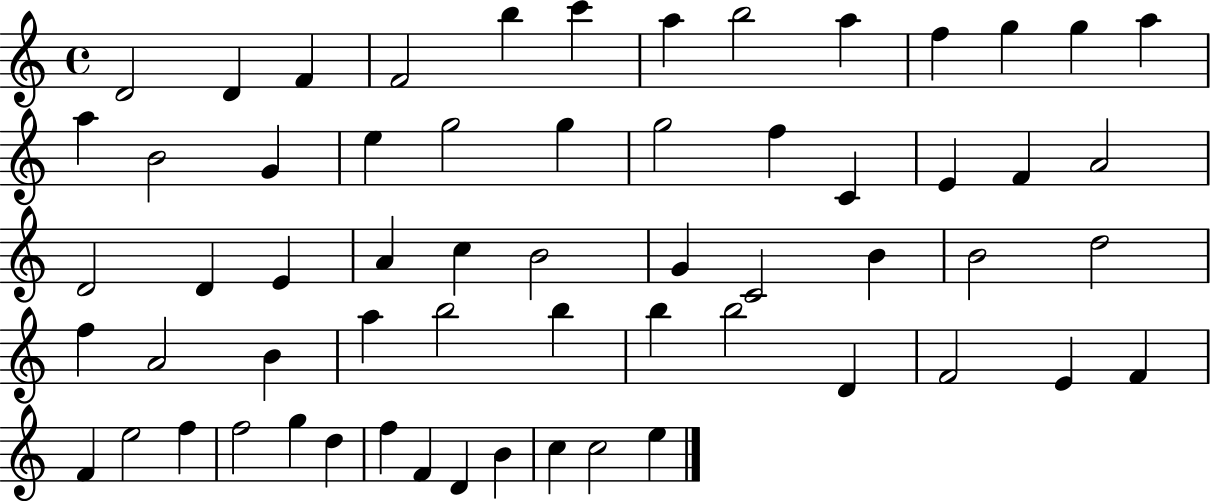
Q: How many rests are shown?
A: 0